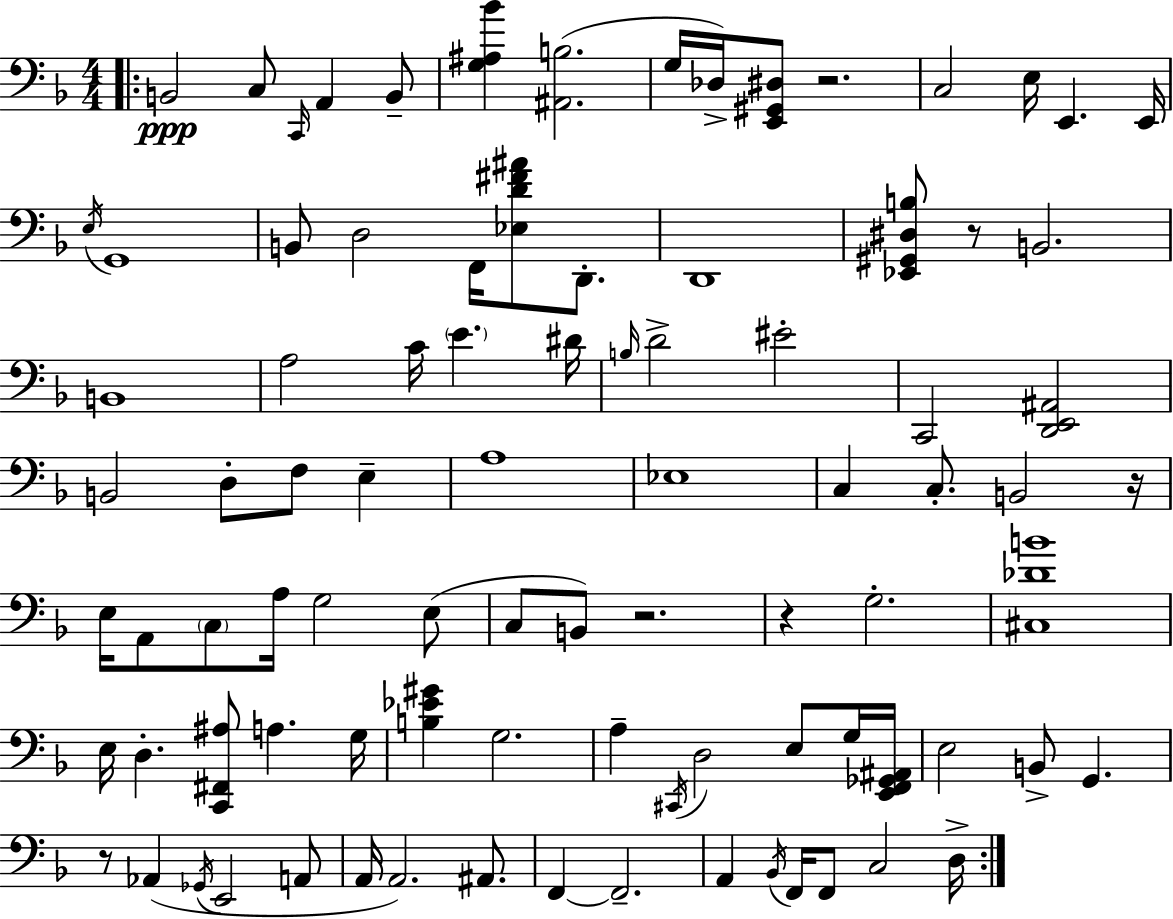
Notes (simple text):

B2/h C3/e {C2/s} A2/q B2/e [G3,A#3,Bb4]/q [A#2,B3]/h. G3/s Db3/s [E2,G#2,D#3]/e R/h. C3/h E3/s E2/q. E2/s {E3/s} G2/w B2/e D3/h F2/s [Eb3,D4,F#4,A#4]/e D2/e. D2/w [Eb2,G#2,D#3,B3]/e R/e B2/h. B2/w A3/h C4/s E4/q. D#4/s {B3/s} D4/h E#4/h C2/h [D2,E2,A#2]/h B2/h D3/e F3/e E3/q A3/w Eb3/w C3/q C3/e. B2/h R/s E3/s A2/e C3/e A3/s G3/h E3/e C3/e B2/e R/h. R/q G3/h. [C#3,Db4,B4]/w E3/s D3/q. [C2,F#2,A#3]/e A3/q. G3/s [B3,Eb4,G#4]/q G3/h. A3/q {C#2/s} D3/h E3/e G3/s [E2,F2,Gb2,A#2]/s E3/h B2/e G2/q. R/e Ab2/q {Gb2/s} E2/h A2/e A2/s A2/h. A#2/e. F2/q F2/h. A2/q {Bb2/s} F2/s F2/e C3/h D3/s